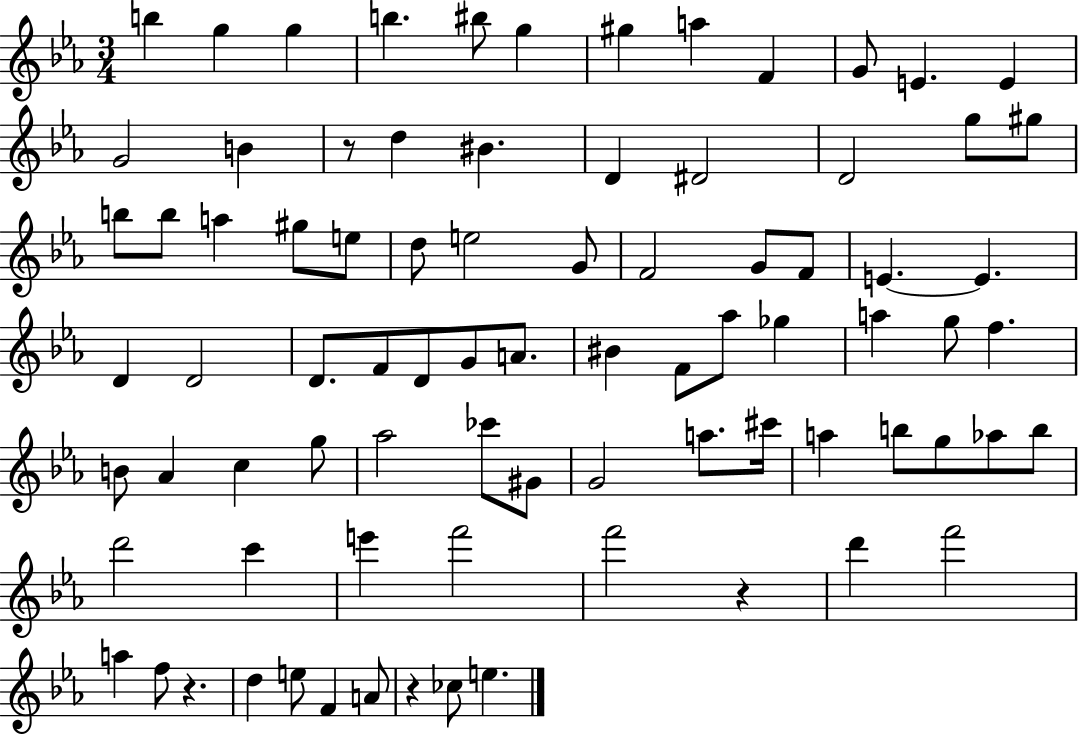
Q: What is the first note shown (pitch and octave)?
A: B5